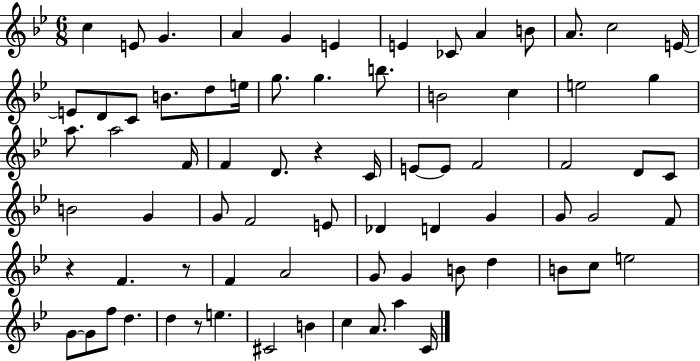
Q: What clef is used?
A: treble